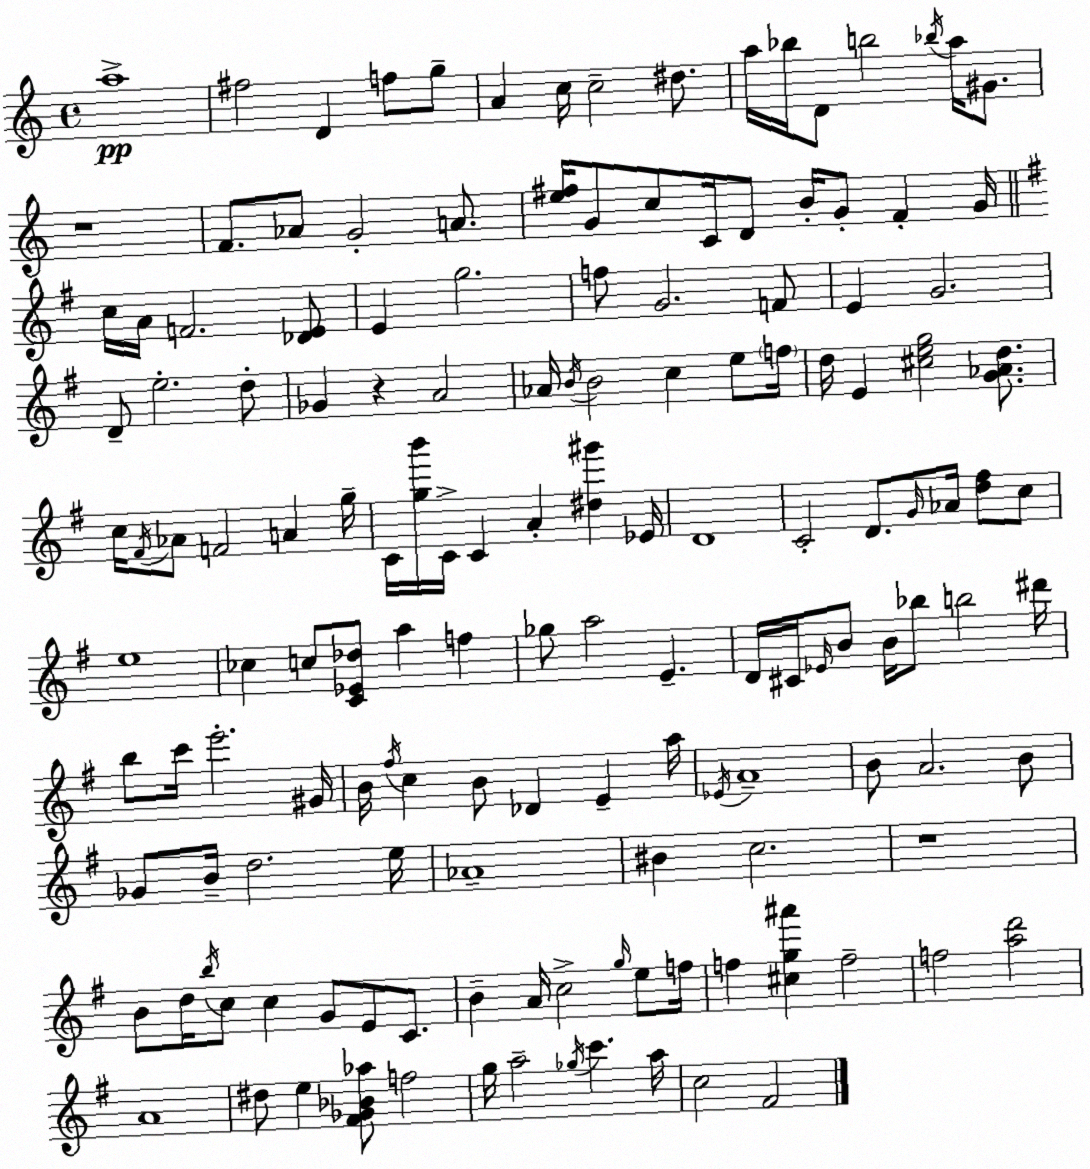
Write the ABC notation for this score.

X:1
T:
M:C
L:1/8
K:C
!pp!!accent!a8 | ^f4 D2 =f !tenuto!g | A2 c/2 !tenuto!c4 ^d3/2 | a/2 _b/2 D =b4 {/_b/2} a/2 ^G3/2 |
z8 | F3/2 _A .G4 =A3/2 | [e^f]/2 G c C/2 D .B/2 .G .=F2 G/2 ||
K:G
c/2 A/2 =F6 [_DE] | E2 g6 | =f G6 =F | E2 G6 |
!tenuto!D .e6 .d | _G2 z2 A4 | _A/2 {/B/2} B4 c2 e =f/2 | d/2 E2 [^ceg]4 [G_Ad]3/2 |
c/2 {/F/2} _A =F4 =A2 !tenuto!g/2 | C/2 [gb']/2 !accent!C/2 C2 .A2 [^d^g']2 _E/2 | D8 | .C4 D3/2 {G/2} _A/2 [df] c |
e8 | _c2 =c [=C_E_d] a2 =f2 | _g a4 !tenuto!E3 | D/2 ^C/2 {_E/2} B B/2 _b =b4 ^d'/2 |
b c'/2 .e'6 ^G/2 | B/2 {/f/2} c2 B _D2 !tenuto!E2 a/2 | {/_E/2} !tenuto!A8 | B A6 B |
_G !tenuto!B/2 d6 e/2 | !tenuto!_A8 | ^B2 c6 | z8 |
B d/2 {/b/2} c c2 G E C3/2 | !tenuto!B2 A/2 !accent!c4 {g/2} e =f/2 | =f2 [^cg^a']2 !tenuto!=f4 | =f4 [ad']4 |
A8 | ^d e2 [F_G_B_a] =f4 | g/2 !tenuto!a4 {/_g/2} c'3 a/2 | c4 F4 |]